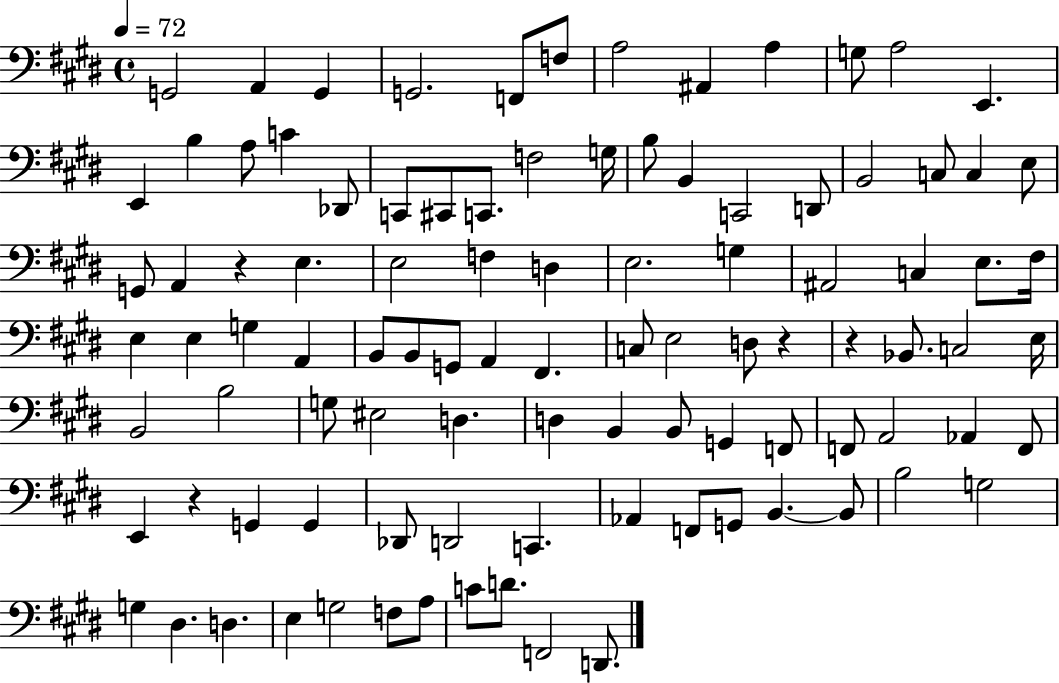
X:1
T:
M:C
L:1/8
Q:1/4=72
K:E clef=bass
=G,,4 A,,2 =G,,2 | =G,,6 =F,, =F, | A,4 ^A,,2 =A,2 | =G, A,4 E,,3 |
E,,2 B,2 A, =C2 _D,, | =C,, ^C,, =C,,3/2 =F,4 =G,/2 | B, B,,2 =C,,4 =D,, | B,,4 =C, =C,2 E, |
=G,, A,,2 z2 E,3 | E,4 =F,2 =D,2 | E,6 =G,2 | ^A,,4 =C,2 E,3/2 F,/2 |
E,2 E,2 =G,2 A,,2 | B,, B,, =G,, A,,2 F,,3 | =C, E,4 =D, z2 | z2 _B,,3/2 =C,4 E,/2 |
B,,4 B,4 | =G, ^E,4 =D,3 | =D,2 B,,2 B,, =G,,2 =F,, | =F,, A,,4 _A,,2 =F,, |
E,,2 z2 =G,,2 =G,,2 | _D,, =D,,4 =C,,3 | _A,,2 =F,, =G,, B,,3- B,, | B,4 =G,4 |
=G,2 D,3 =D,3 | E,2 =G,4 =F, A, | =C =D3/2 =F,,4 =D,,3/2 |]